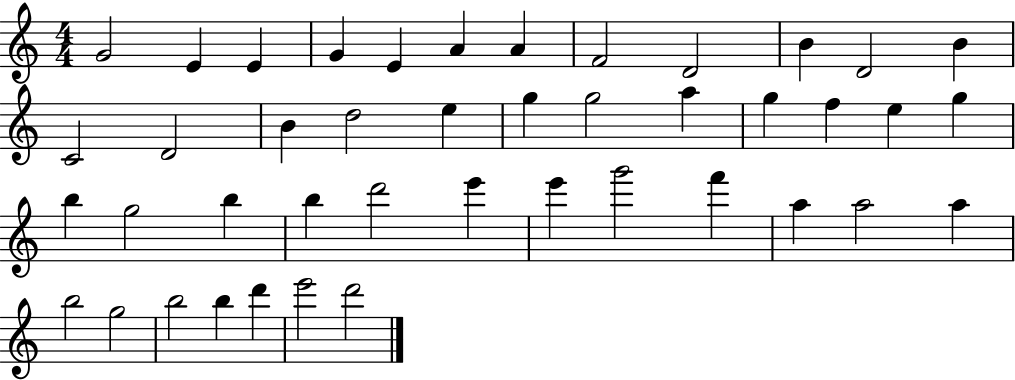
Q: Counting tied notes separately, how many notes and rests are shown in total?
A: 43